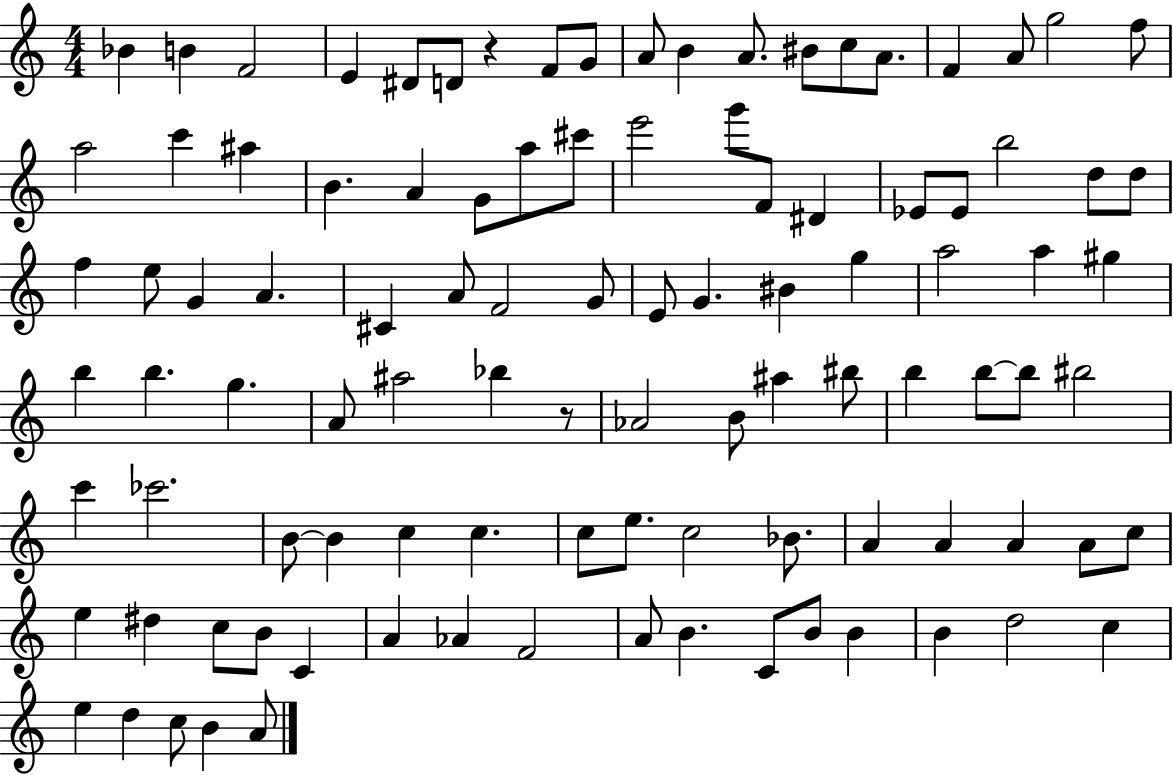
{
  \clef treble
  \numericTimeSignature
  \time 4/4
  \key c \major
  bes'4 b'4 f'2 | e'4 dis'8 d'8 r4 f'8 g'8 | a'8 b'4 a'8. bis'8 c''8 a'8. | f'4 a'8 g''2 f''8 | \break a''2 c'''4 ais''4 | b'4. a'4 g'8 a''8 cis'''8 | e'''2 g'''8 f'8 dis'4 | ees'8 ees'8 b''2 d''8 d''8 | \break f''4 e''8 g'4 a'4. | cis'4 a'8 f'2 g'8 | e'8 g'4. bis'4 g''4 | a''2 a''4 gis''4 | \break b''4 b''4. g''4. | a'8 ais''2 bes''4 r8 | aes'2 b'8 ais''4 bis''8 | b''4 b''8~ b''8 bis''2 | \break c'''4 ces'''2. | b'8~ b'4 c''4 c''4. | c''8 e''8. c''2 bes'8. | a'4 a'4 a'4 a'8 c''8 | \break e''4 dis''4 c''8 b'8 c'4 | a'4 aes'4 f'2 | a'8 b'4. c'8 b'8 b'4 | b'4 d''2 c''4 | \break e''4 d''4 c''8 b'4 a'8 | \bar "|."
}